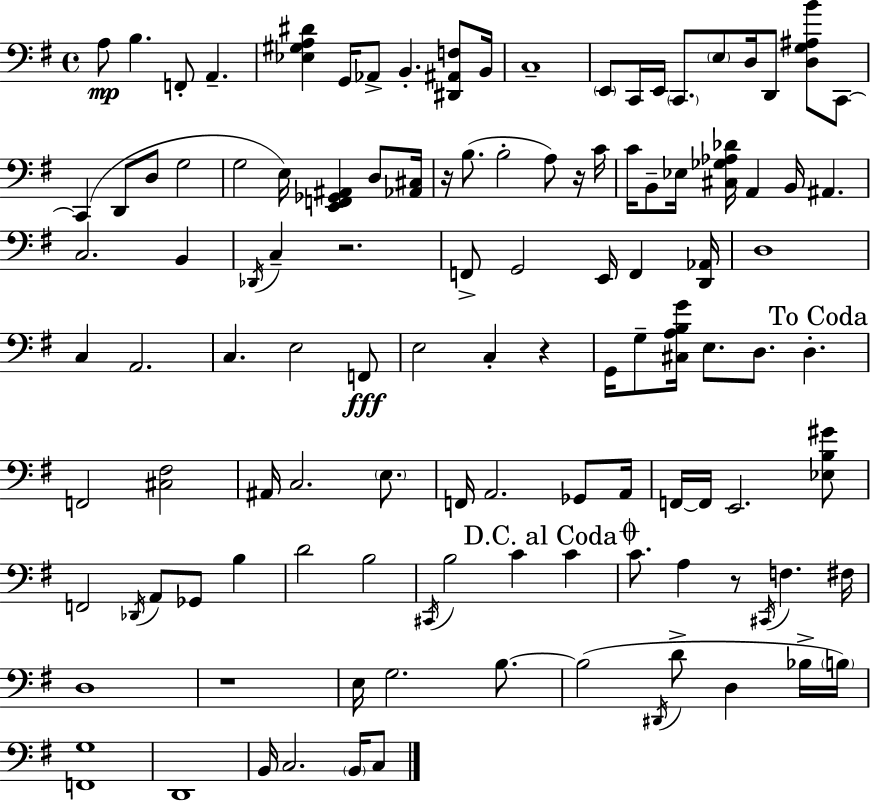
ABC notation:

X:1
T:
M:C
L:1/8
K:Em clef=bass
!mp!A, B,3 .=F,, !tenuto!A,,3 | [_E,^G,A,^D]2 =G,,/2 !accent!_A,, .B,,3 [^D,,^A,,=F,] B,,/2 | !tenuto!C,8 | E,, C,,/2 E,,/2 C,,3/2 E, D,/2 D,, [D,G,^A,B] C,,- |
(C,,2 D,, D, G,4 | G,4 E,/2) [E,,=F,,_G,,^A,,]2 D, [_A,,^C,]/2 | z/2 (B,3/2 .B,4 A,) z/2 C/2 | C/2 !tenuto!B,, _E,/2 [^C,_G,_A,_D]/2 =A,,2 B,,/2 ^A,,3 |
C,6 B,,2 | {/_D,,/2} !tenuto!C,2 z6 | !accent!=F,, G,,4 E,,/2 =F,,2 [D,,_A,,]/2 | D,8 |
C,2 A,,6 | C,3 E,4 !fff!=F,, | E,4 .C,2 z2 | G,,/2 !tenuto!G, [^C,A,B,G]/2 E,3/2 D,3/2 .D,3 "^To Coda"|
=F,,4 [^C,^F,]4 | ^A,,/2 C,6 E,3/2 | =F,,/2 A,,6 _G,, A,,/2 | =F,,/2- =F,,/2 E,,6 [_E,B,^G] |
=F,,4 {/_D,,/2} A,, _G,, B,2 | D4 B,4 | {/^C,,/2} B,4 =C2 =C2 "^D.C. al Coda"| !coda!C3/2 A,2 z {/^C,,/2} =F,3 ^F,/2 |
D,8 | z8 | E,/2 G,6 B,3/2- | (B,4 {/^D,,/2} !accent!=D =D,2 !accent!_B,/2 =B,/2) |
[=F,,G,]8 | D,,8 | B,,/2 C,6 B,,/2 C, |]